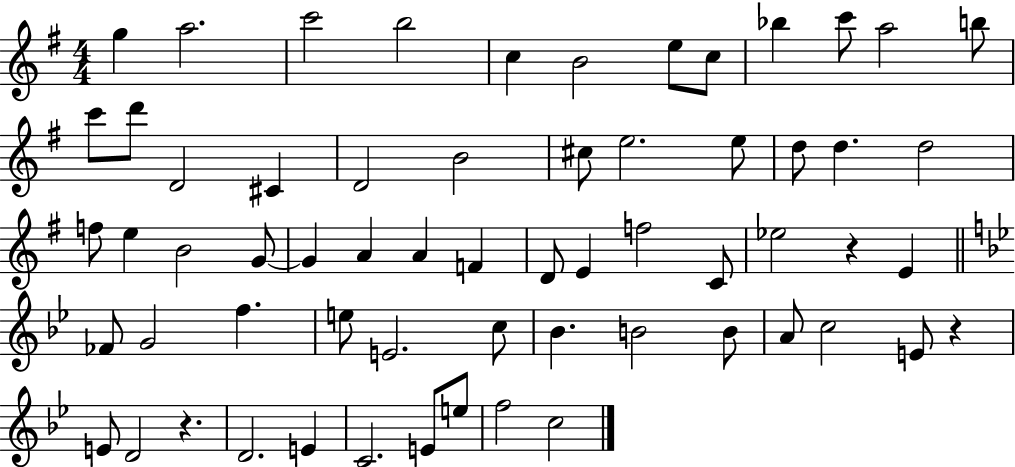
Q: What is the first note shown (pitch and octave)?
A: G5